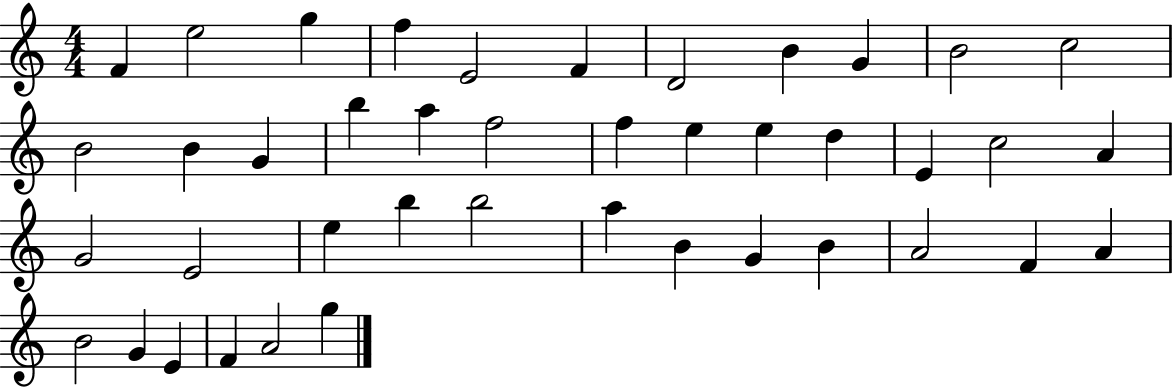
{
  \clef treble
  \numericTimeSignature
  \time 4/4
  \key c \major
  f'4 e''2 g''4 | f''4 e'2 f'4 | d'2 b'4 g'4 | b'2 c''2 | \break b'2 b'4 g'4 | b''4 a''4 f''2 | f''4 e''4 e''4 d''4 | e'4 c''2 a'4 | \break g'2 e'2 | e''4 b''4 b''2 | a''4 b'4 g'4 b'4 | a'2 f'4 a'4 | \break b'2 g'4 e'4 | f'4 a'2 g''4 | \bar "|."
}